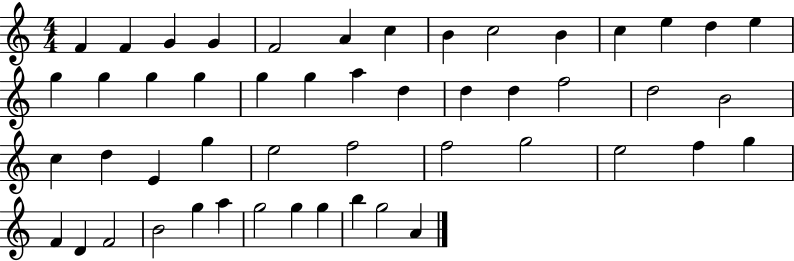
{
  \clef treble
  \numericTimeSignature
  \time 4/4
  \key c \major
  f'4 f'4 g'4 g'4 | f'2 a'4 c''4 | b'4 c''2 b'4 | c''4 e''4 d''4 e''4 | \break g''4 g''4 g''4 g''4 | g''4 g''4 a''4 d''4 | d''4 d''4 f''2 | d''2 b'2 | \break c''4 d''4 e'4 g''4 | e''2 f''2 | f''2 g''2 | e''2 f''4 g''4 | \break f'4 d'4 f'2 | b'2 g''4 a''4 | g''2 g''4 g''4 | b''4 g''2 a'4 | \break \bar "|."
}